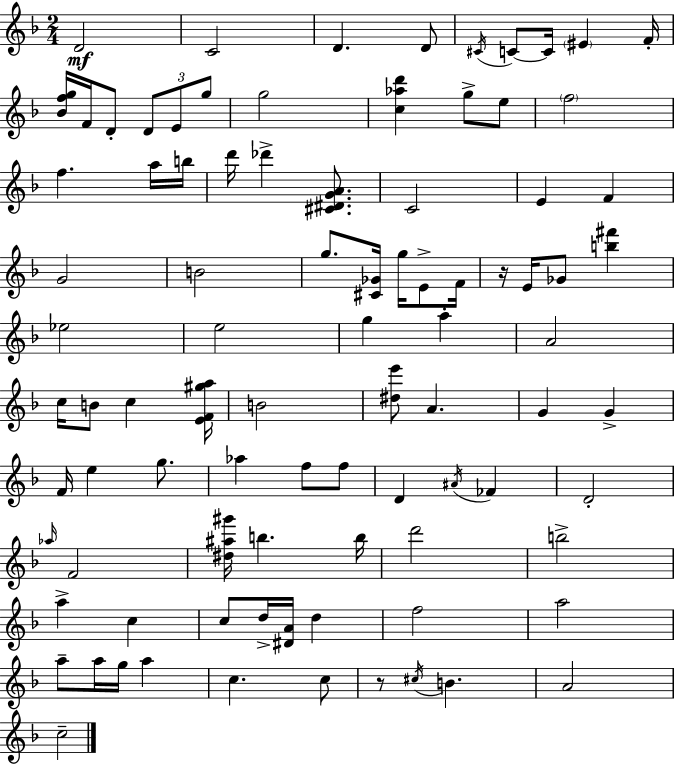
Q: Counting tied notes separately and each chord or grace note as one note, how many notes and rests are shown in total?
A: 90